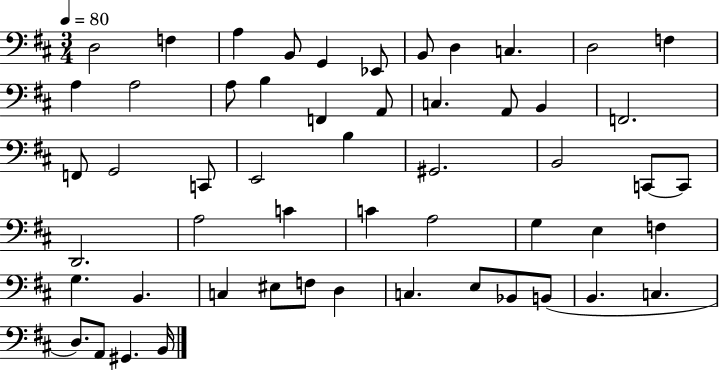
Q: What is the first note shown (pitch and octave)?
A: D3